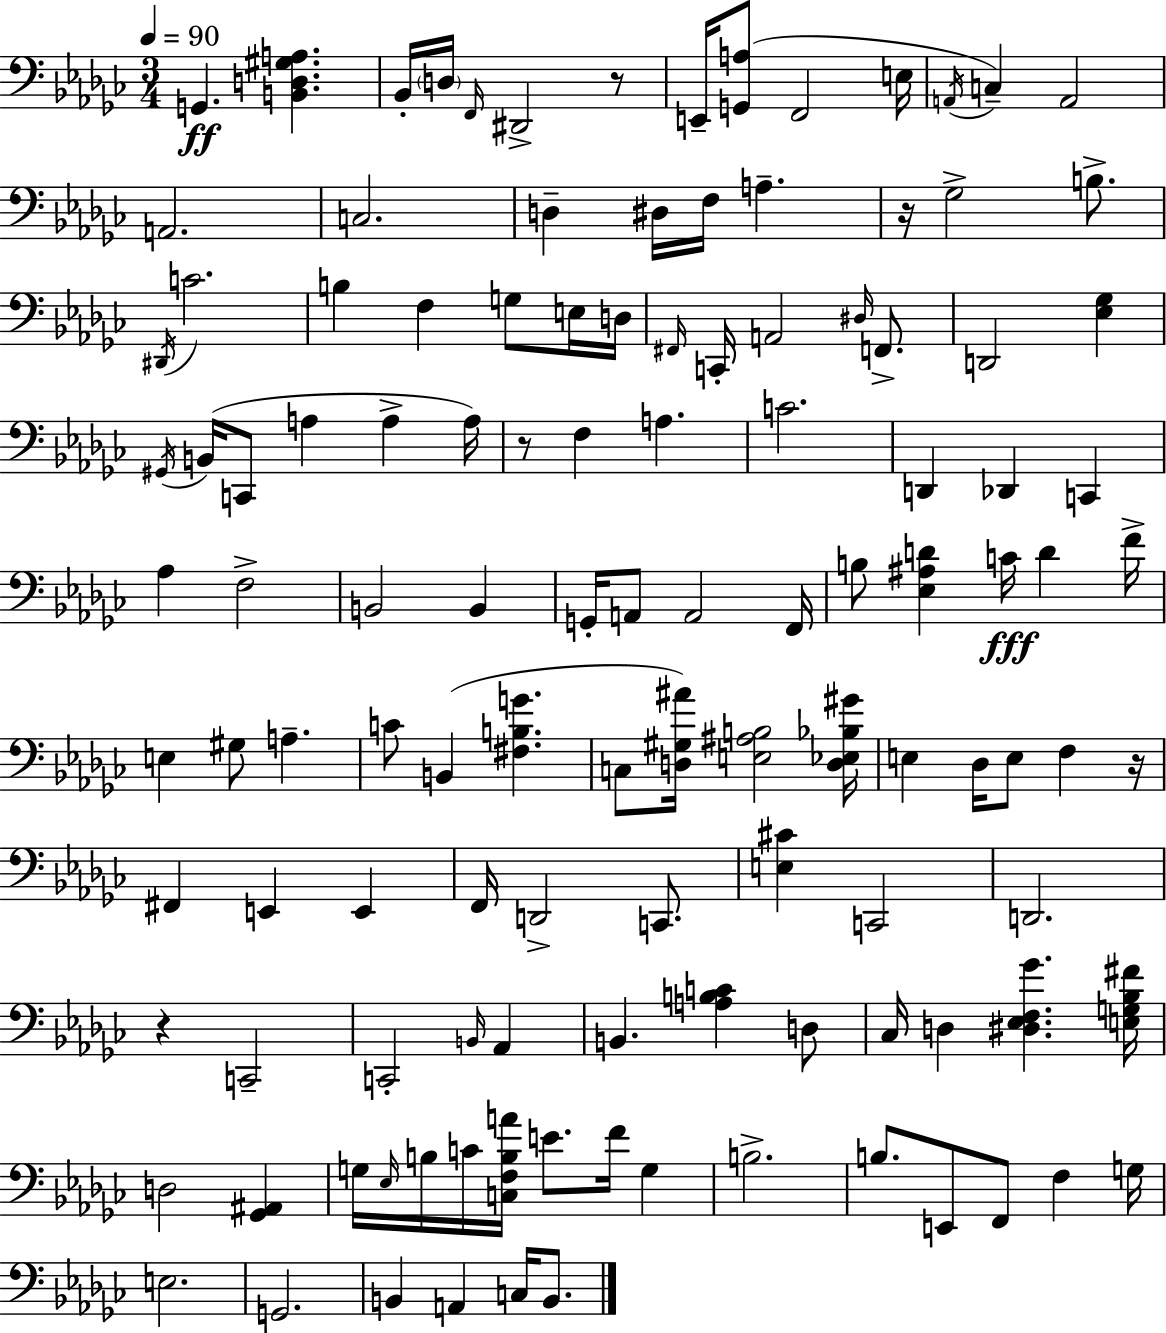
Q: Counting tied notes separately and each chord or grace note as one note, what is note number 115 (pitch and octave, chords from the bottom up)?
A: C3